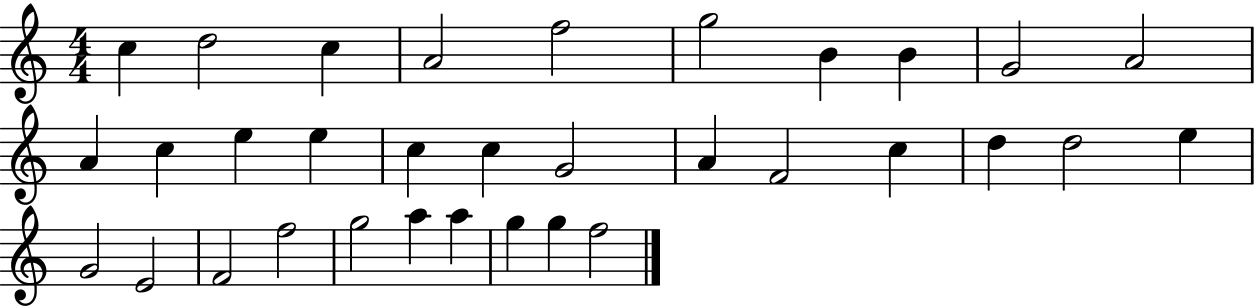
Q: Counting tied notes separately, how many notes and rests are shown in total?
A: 33